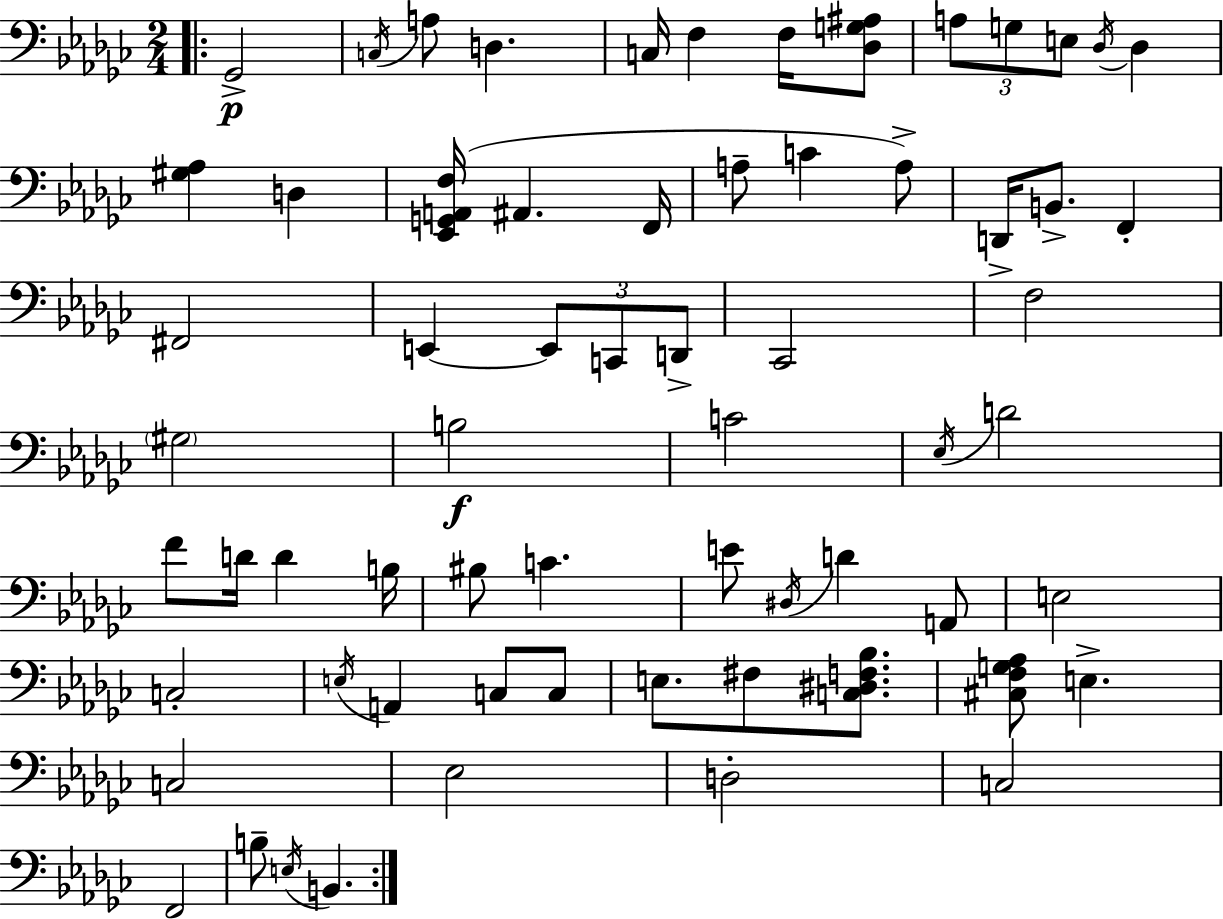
Gb2/h {C3/s} A3/e D3/q. C3/s F3/q F3/s [Db3,G3,A#3]/e 3(A3/e G3/e E3/e) {Db3/s} Db3/q [G#3,Ab3]/q D3/q [Eb2,G2,A2,F3]/s A#2/q. F2/s A3/e C4/q A3/e D2/s B2/e. F2/q F#2/h E2/q 3(E2/e C2/e D2/e) Cb2/h F3/h G#3/h B3/h C4/h {Eb3/s} D4/h F4/e D4/s D4/q B3/s B#3/e C4/q. E4/e {D#3/s} D4/q A2/e E3/h C3/h {E3/s} A2/q C3/e C3/e E3/e. F#3/e [C3,D#3,F3,Bb3]/e. [C#3,F3,G3,Ab3]/e E3/q. C3/h Eb3/h D3/h C3/h F2/h B3/e {E3/s} B2/q.